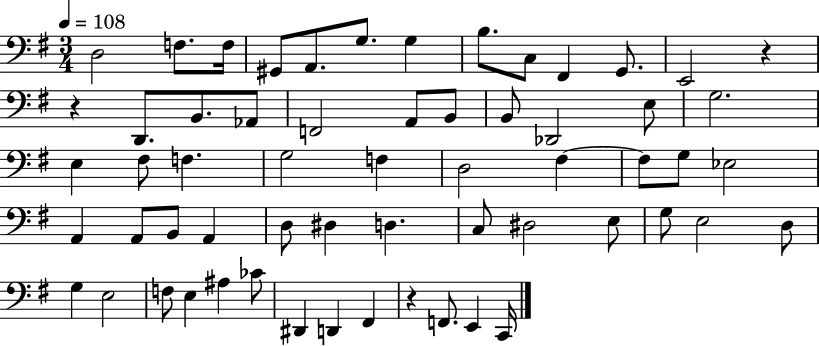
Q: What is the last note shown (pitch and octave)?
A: C2